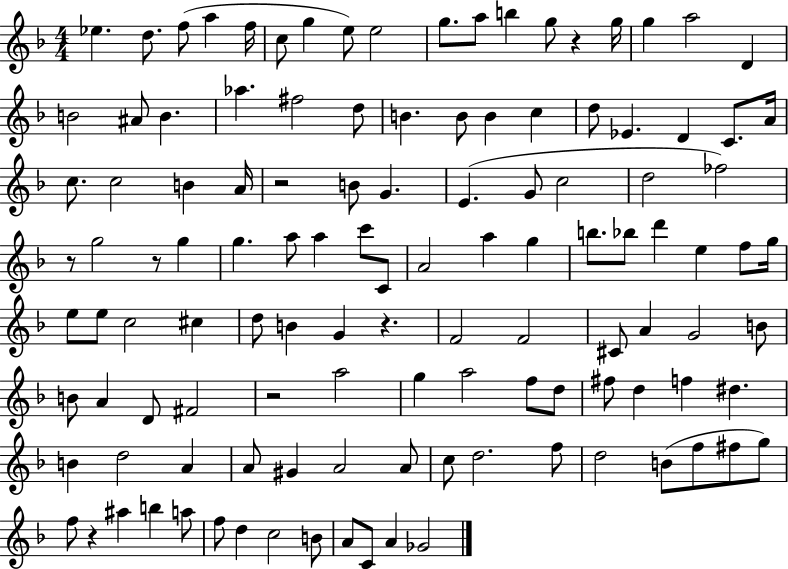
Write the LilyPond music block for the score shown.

{
  \clef treble
  \numericTimeSignature
  \time 4/4
  \key f \major
  ees''4. d''8. f''8( a''4 f''16 | c''8 g''4 e''8) e''2 | g''8. a''8 b''4 g''8 r4 g''16 | g''4 a''2 d'4 | \break b'2 ais'8 b'4. | aes''4. fis''2 d''8 | b'4. b'8 b'4 c''4 | d''8 ees'4. d'4 c'8. a'16 | \break c''8. c''2 b'4 a'16 | r2 b'8 g'4. | e'4.( g'8 c''2 | d''2 fes''2) | \break r8 g''2 r8 g''4 | g''4. a''8 a''4 c'''8 c'8 | a'2 a''4 g''4 | b''8. bes''8 d'''4 e''4 f''8 g''16 | \break e''8 e''8 c''2 cis''4 | d''8 b'4 g'4 r4. | f'2 f'2 | cis'8 a'4 g'2 b'8 | \break b'8 a'4 d'8 fis'2 | r2 a''2 | g''4 a''2 f''8 d''8 | fis''8 d''4 f''4 dis''4. | \break b'4 d''2 a'4 | a'8 gis'4 a'2 a'8 | c''8 d''2. f''8 | d''2 b'8( f''8 fis''8 g''8) | \break f''8 r4 ais''4 b''4 a''8 | f''8 d''4 c''2 b'8 | a'8 c'8 a'4 ges'2 | \bar "|."
}